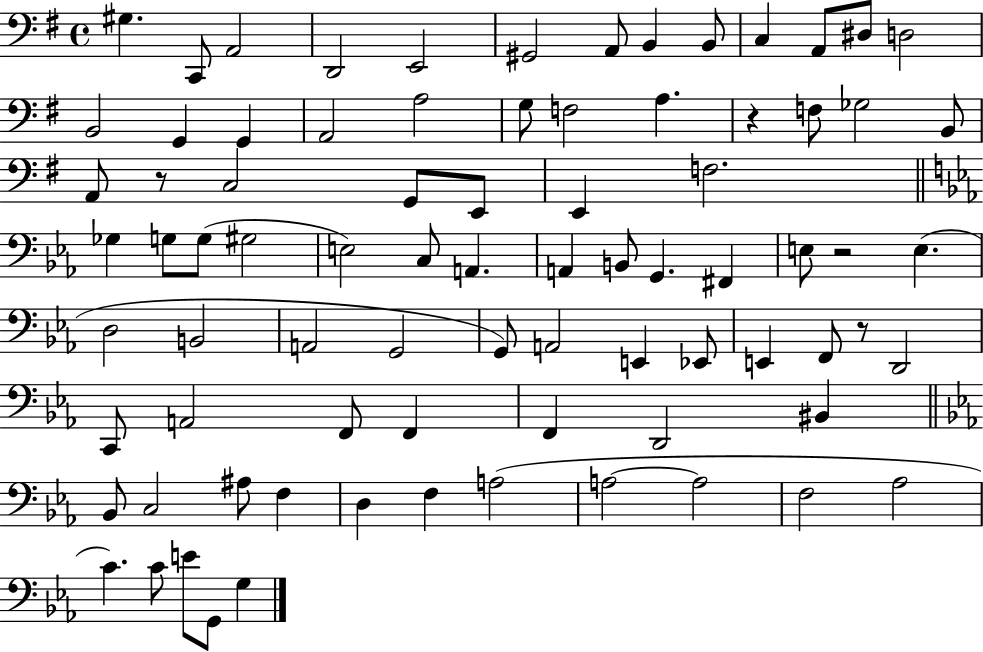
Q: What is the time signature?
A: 4/4